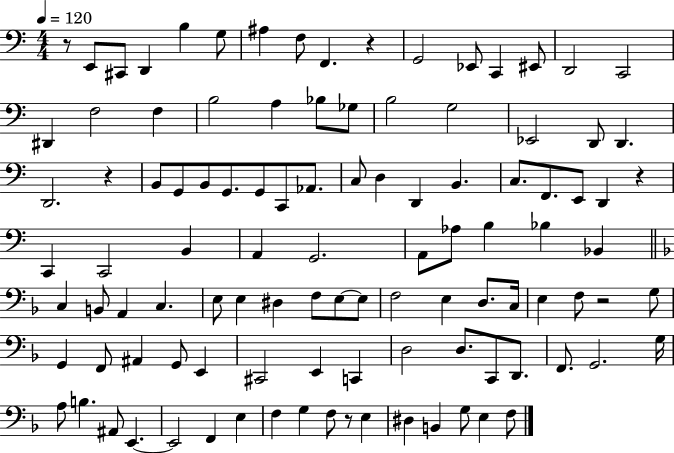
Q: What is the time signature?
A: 4/4